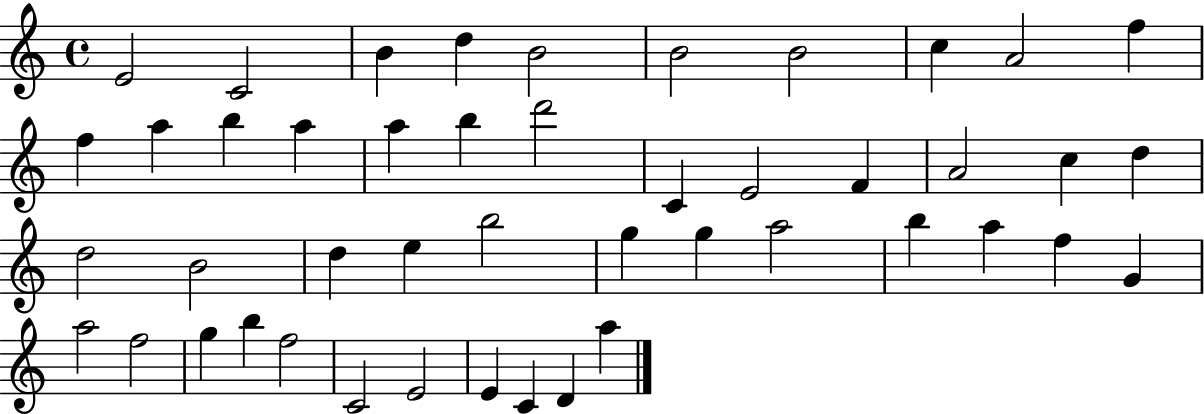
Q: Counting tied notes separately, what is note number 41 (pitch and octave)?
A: C4